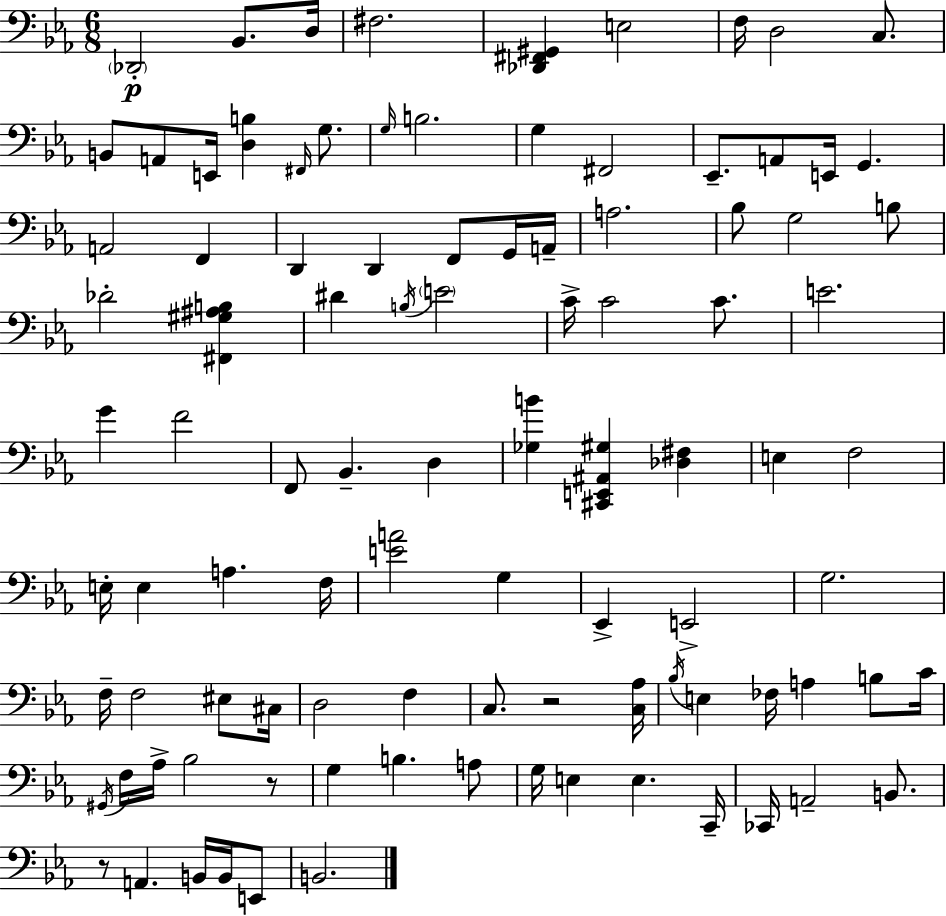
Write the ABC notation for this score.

X:1
T:
M:6/8
L:1/8
K:Eb clef=bass
!p!._D,,4 B,,3/2 =D,/2 | ^F,6 | [_D,,^F,,^G,,]2 =E,4 | F,/2 D,4 C,3/2 |
=B,, =A,, =E,,/2 [D,=B,]2 {^F,,/2} G,3/2 | {G,/2} =B,6 | G,2 ^F,,4 | !tenuto!E,,3/2 =A,, =E,,/2 G,,3 |
=A,,4 F,,2 | D,,2 D,,2 F,, G,,/2 !tenuto!=A,,/2 | =A,6 | B, G,4 =B, |
._D4 [^F,,^G,^A,=B,]2 | ^D2 {/=B,/2} =E4 | !accent!C/2 C4 C3/2 | =E6 |
G2 F4 | F,, !tenuto!B,,3 D,2 | [_G,=B]2 [^C,,=E,,^A,,^G,]2 [_D,^F,]2 | =E,2 F,4 |
.=E,/2 =E,2 =A,3 F,/2 | [=E=A]4 G,2 | !accent!E,,2 !accent!=E,,4 | G,6 |
!tenuto!F,/2 F,4 ^E, ^C,/2 | D,4 F,2 | C,3/2 z4 [C,A,]/2 | {/B,/2} =E,2 _F,/2 =A,2 =B, C/2 |
{/^G,,/2} F,/2 !accent!A,/2 B,4 z | G,2 =B,3 =A, | G,/2 =E,2 =E,3 !tenuto!C,,/2 | _C,,/2 !tenuto!=A,,4 =B,,3/2 |
z =A,,3 =B,,/2 =B,,/2 =E,, | =B,,6 |]